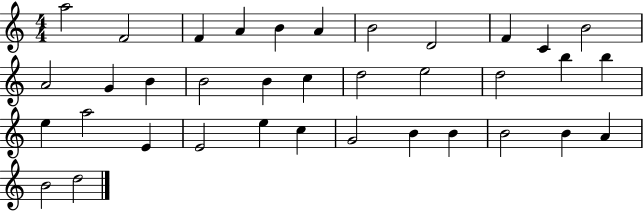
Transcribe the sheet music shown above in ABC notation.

X:1
T:
M:4/4
L:1/8
K:C
a4 F4 | F2 A2 B2 A2 | B4 D4 | F2 C2 B4 |
A4 G2 B2 | B4 B2 c2 | d4 e4 | d4 b2 b2 |
e2 a4 E2 | E4 e2 c2 | G4 B2 B2 | B4 B2 A2 |
B4 d4 |]